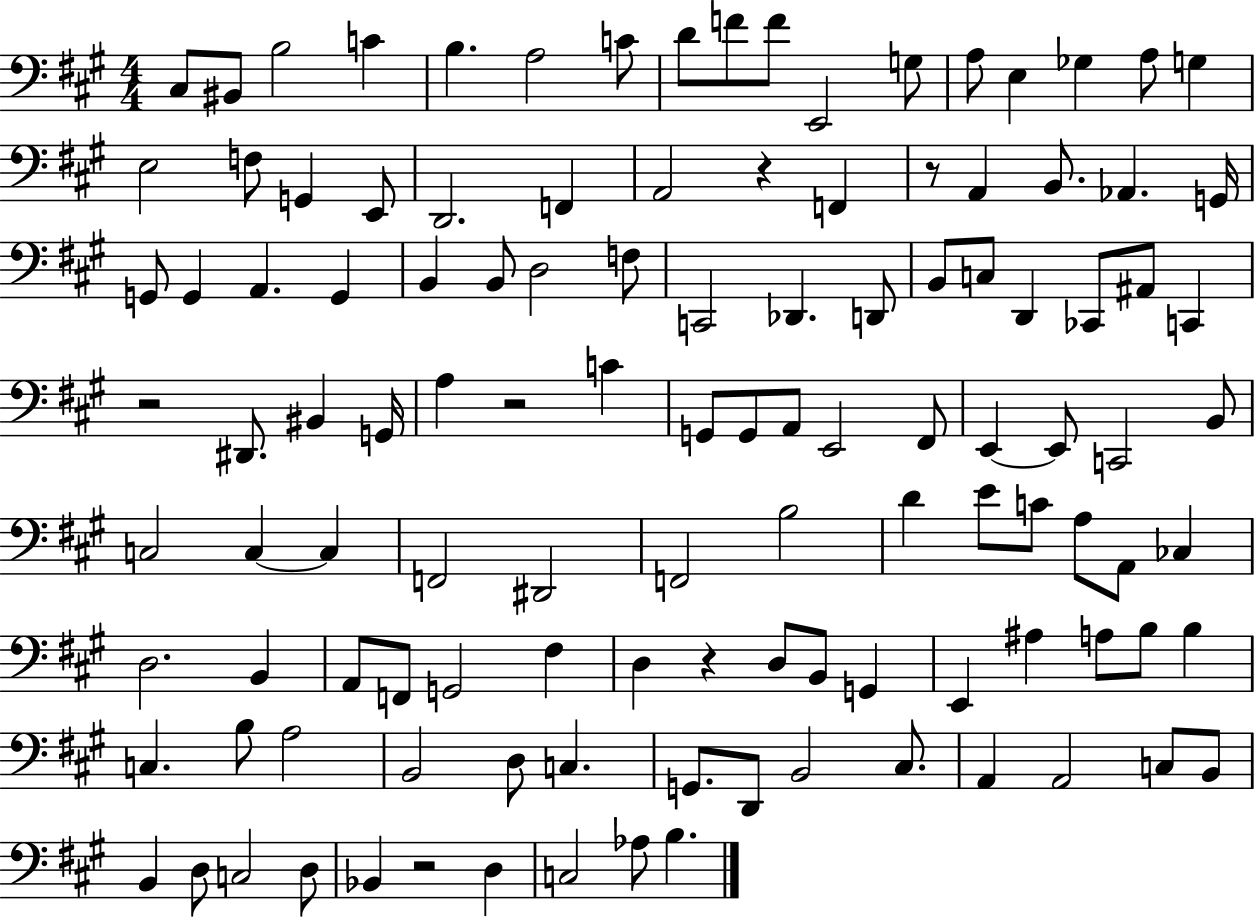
X:1
T:
M:4/4
L:1/8
K:A clef=bass
C, ^B,, =B,4 =C2 | B,3 A,4 =C | D =F =F E,,4 =G, | A, E,2 _G,2 A, =G,2 |
E,4 =F, =G,,2 E,, | D,,6 =F,,2 | A,,4 z2 =F,,2 | z A,,2 B,,3/2 _A,,3 =G,,/2 |
=G,, =G,,2 A,,3 =G,,2 | B,,2 B,, D,4 =F, | =C,,4 _D,,3 =D,, | B,, =C, D,,2 _C,, ^A,, =C,,2 |
z4 ^D,,3/2 ^B,,2 =G,,/2 | A,2 z4 =C2 | =G,, =G,, A,, E,,4 F,, | E,,2- E,, =C,,4 B,, |
=C,4 =C,2- =C,2 | =F,,4 ^D,,4 | =F,,4 B,4 | D2 E =C A, A,, _C,2 |
D,6 B,,2 | A,, =F,, =G,,4 ^F,2 | D,2 z2 D, B,, =G,,2 | E,,2 ^A,2 =A, B, B,2 |
=C,3 B, A,4 | B,,4 D, =C,3 | =G,,3/2 D,, B,,4 C,3/2 | A,,2 A,,4 =C, B,, |
B,,2 D, =C,4 D, | _B,,2 z4 D,2 | =C,4 _A, B,3 |]